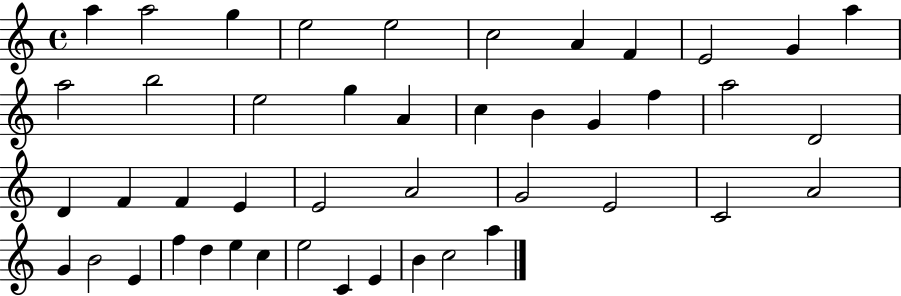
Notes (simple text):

A5/q A5/h G5/q E5/h E5/h C5/h A4/q F4/q E4/h G4/q A5/q A5/h B5/h E5/h G5/q A4/q C5/q B4/q G4/q F5/q A5/h D4/h D4/q F4/q F4/q E4/q E4/h A4/h G4/h E4/h C4/h A4/h G4/q B4/h E4/q F5/q D5/q E5/q C5/q E5/h C4/q E4/q B4/q C5/h A5/q